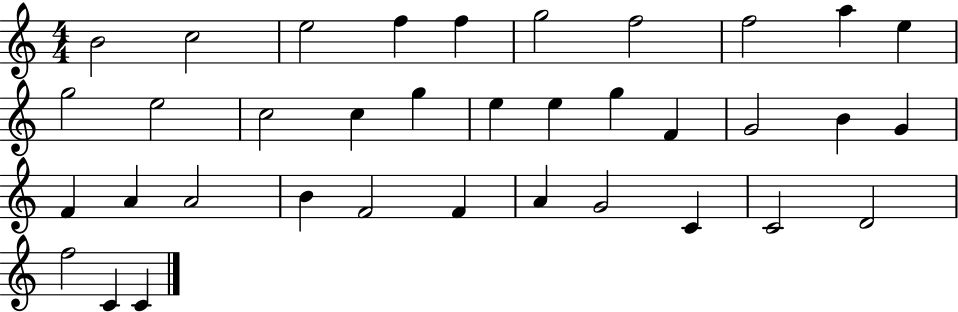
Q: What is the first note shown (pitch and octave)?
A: B4